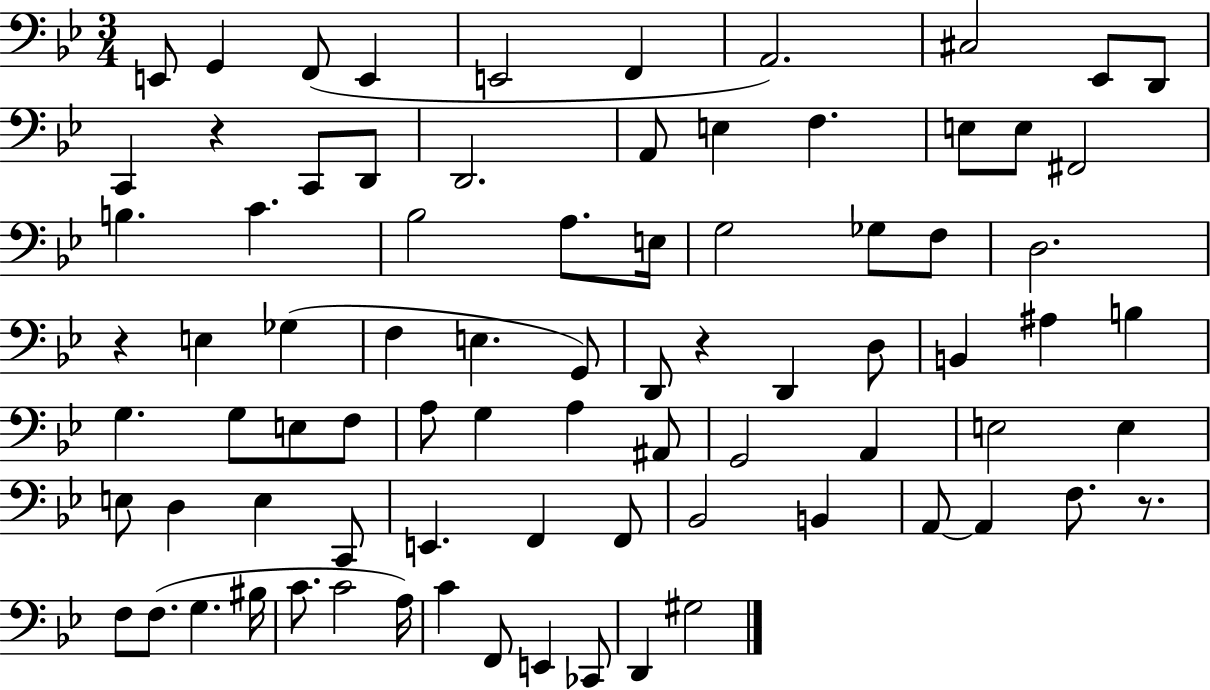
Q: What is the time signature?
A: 3/4